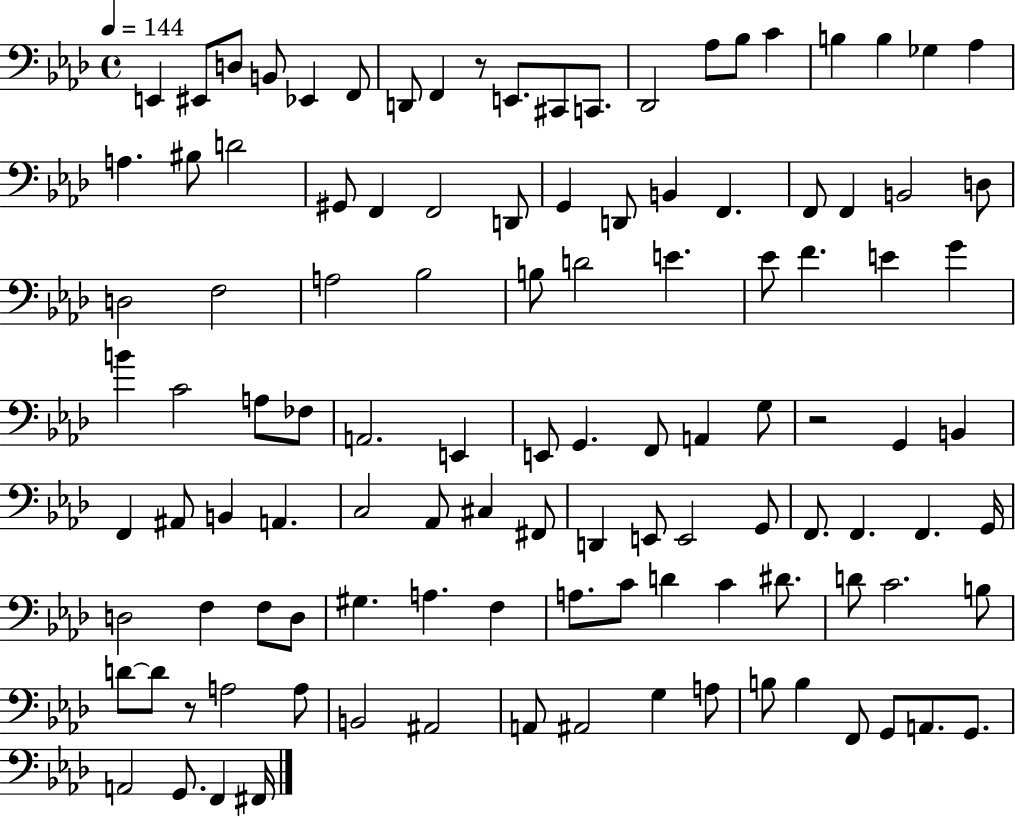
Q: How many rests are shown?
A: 3